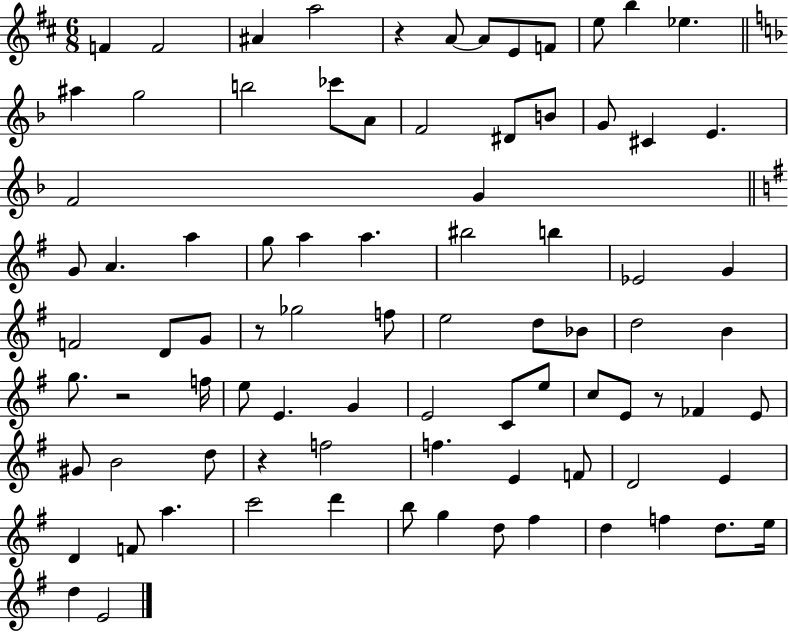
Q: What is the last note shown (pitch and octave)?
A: E4